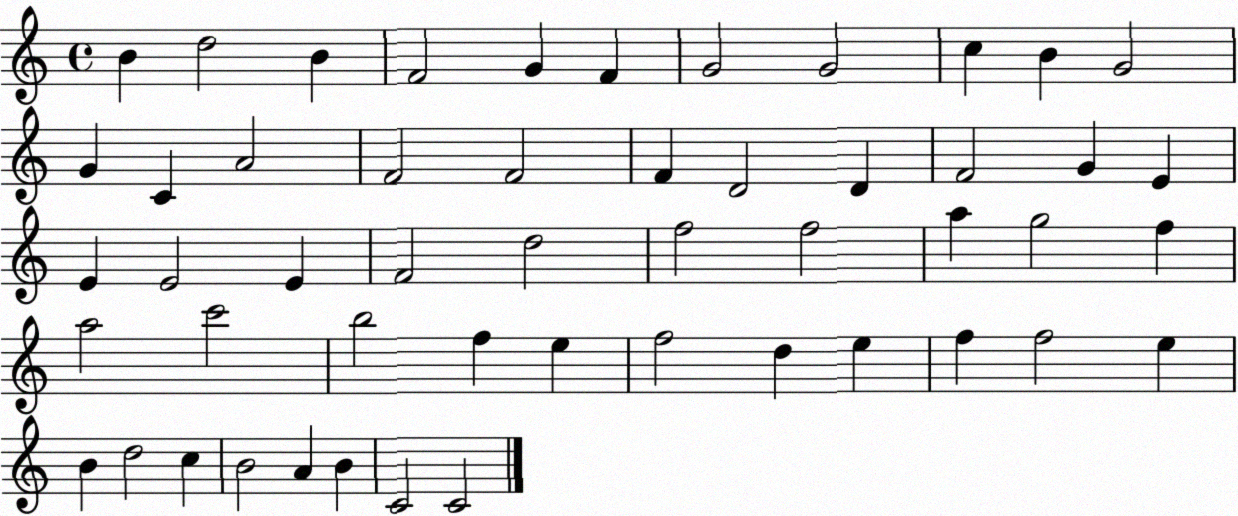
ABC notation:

X:1
T:
M:C
L:1/8
K:C
B2 d4 B2 | F4 G2 F2 | G4 G4 | c2 B2 G4 |
G2 C2 A4 | F4 F4 | F2 D4 D2 | F4 G2 E2 |
E2 E4 E2 | F4 d4 | f4 f4 | a2 g4 f2 |
a4 c'4 | b4 f2 e2 | f4 d2 e2 | f2 f4 e2 |
B2 d4 c2 | B4 A2 B2 | C4 C4 |]